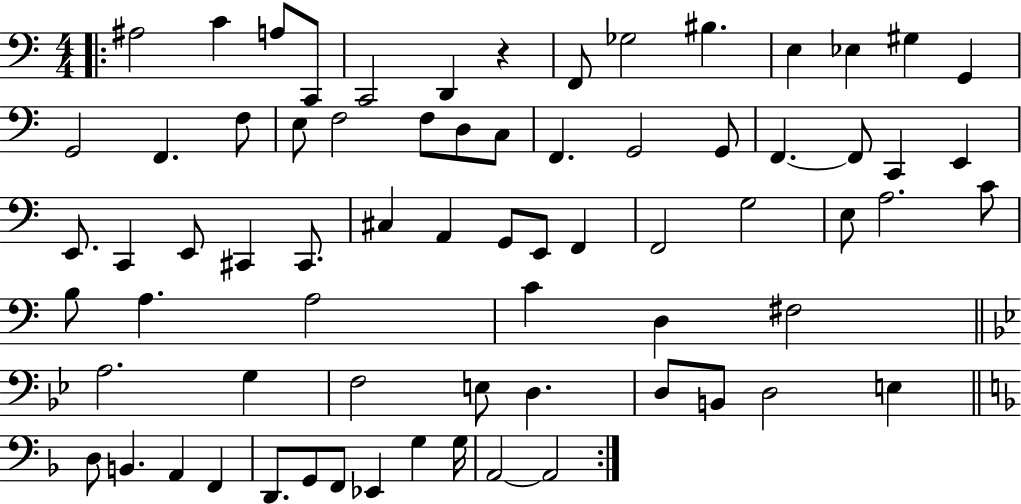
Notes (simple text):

A#3/h C4/q A3/e C2/e C2/h D2/q R/q F2/e Gb3/h B#3/q. E3/q Eb3/q G#3/q G2/q G2/h F2/q. F3/e E3/e F3/h F3/e D3/e C3/e F2/q. G2/h G2/e F2/q. F2/e C2/q E2/q E2/e. C2/q E2/e C#2/q C#2/e. C#3/q A2/q G2/e E2/e F2/q F2/h G3/h E3/e A3/h. C4/e B3/e A3/q. A3/h C4/q D3/q F#3/h A3/h. G3/q F3/h E3/e D3/q. D3/e B2/e D3/h E3/q D3/e B2/q. A2/q F2/q D2/e. G2/e F2/e Eb2/q G3/q G3/s A2/h A2/h